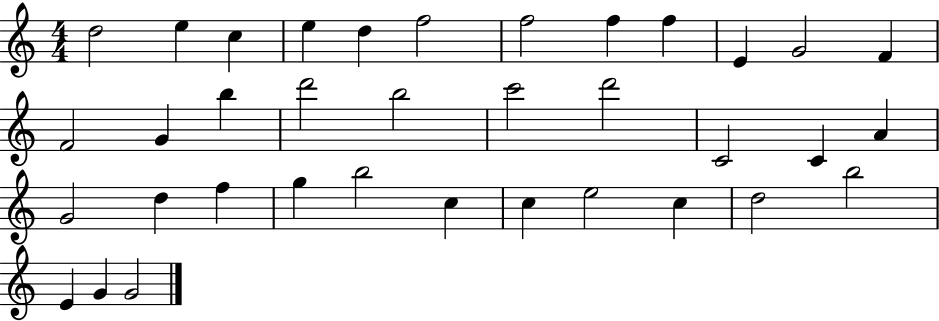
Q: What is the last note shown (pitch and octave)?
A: G4